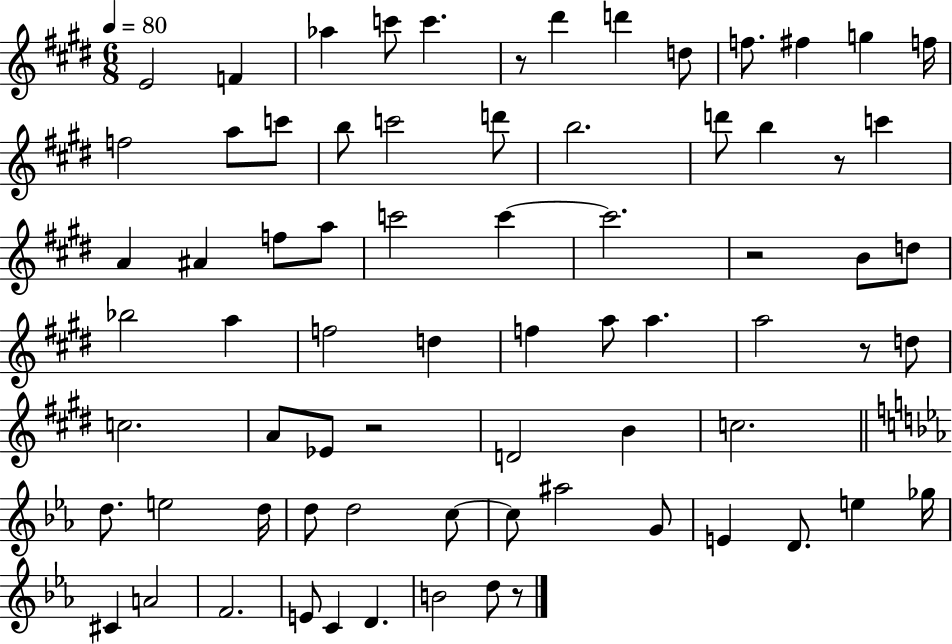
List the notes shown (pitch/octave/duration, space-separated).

E4/h F4/q Ab5/q C6/e C6/q. R/e D#6/q D6/q D5/e F5/e. F#5/q G5/q F5/s F5/h A5/e C6/e B5/e C6/h D6/e B5/h. D6/e B5/q R/e C6/q A4/q A#4/q F5/e A5/e C6/h C6/q C6/h. R/h B4/e D5/e Bb5/h A5/q F5/h D5/q F5/q A5/e A5/q. A5/h R/e D5/e C5/h. A4/e Eb4/e R/h D4/h B4/q C5/h. D5/e. E5/h D5/s D5/e D5/h C5/e C5/e A#5/h G4/e E4/q D4/e. E5/q Gb5/s C#4/q A4/h F4/h. E4/e C4/q D4/q. B4/h D5/e R/e